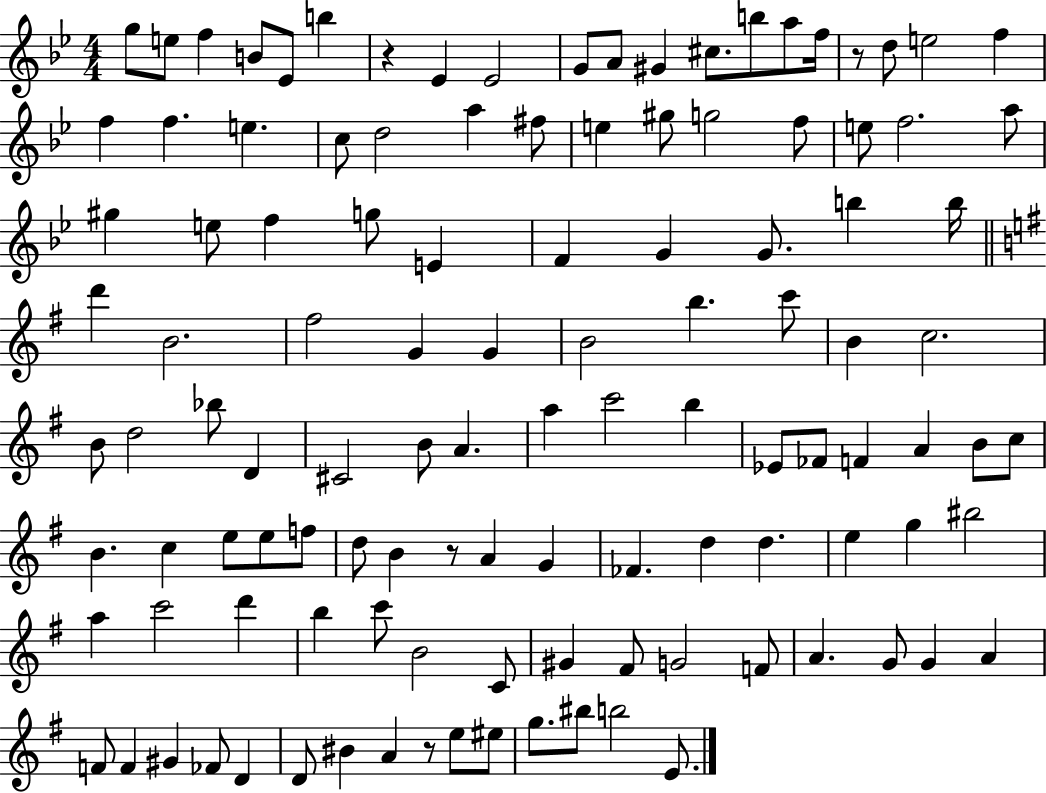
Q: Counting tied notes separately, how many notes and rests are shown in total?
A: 116